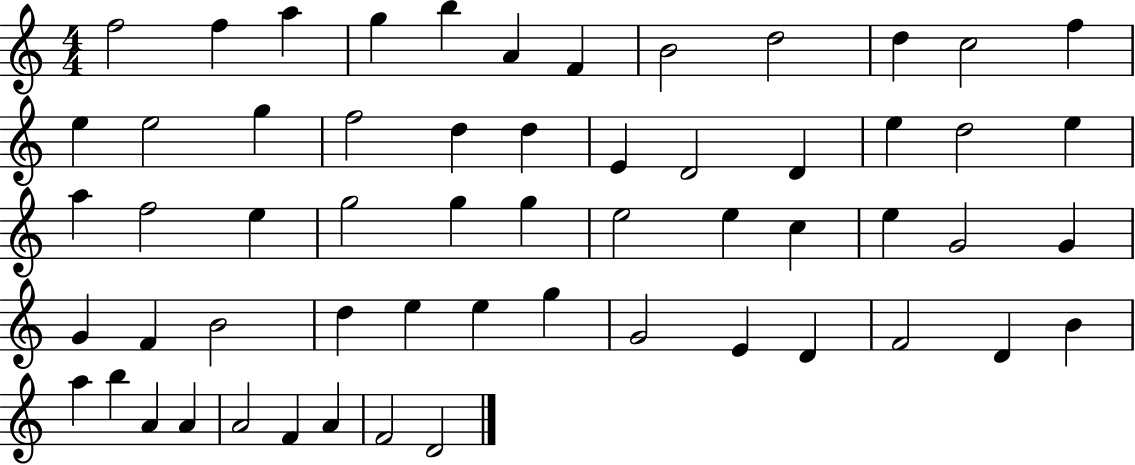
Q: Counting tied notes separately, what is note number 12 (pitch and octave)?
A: F5